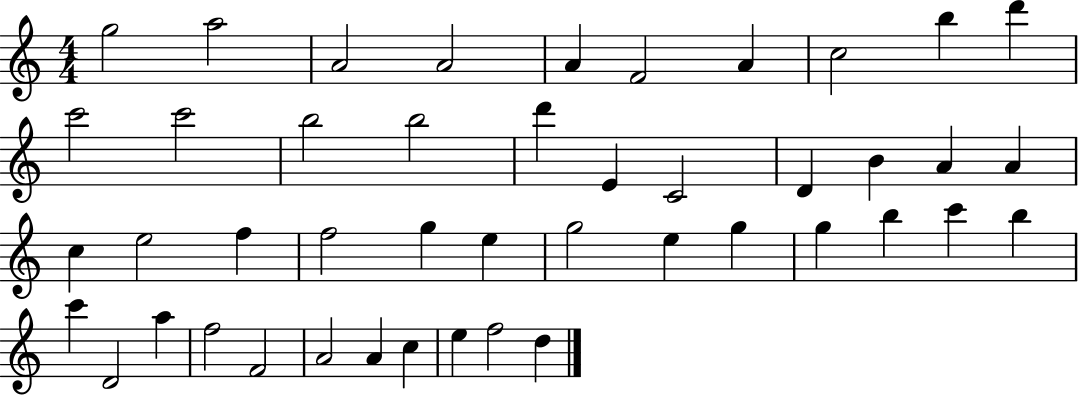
G5/h A5/h A4/h A4/h A4/q F4/h A4/q C5/h B5/q D6/q C6/h C6/h B5/h B5/h D6/q E4/q C4/h D4/q B4/q A4/q A4/q C5/q E5/h F5/q F5/h G5/q E5/q G5/h E5/q G5/q G5/q B5/q C6/q B5/q C6/q D4/h A5/q F5/h F4/h A4/h A4/q C5/q E5/q F5/h D5/q